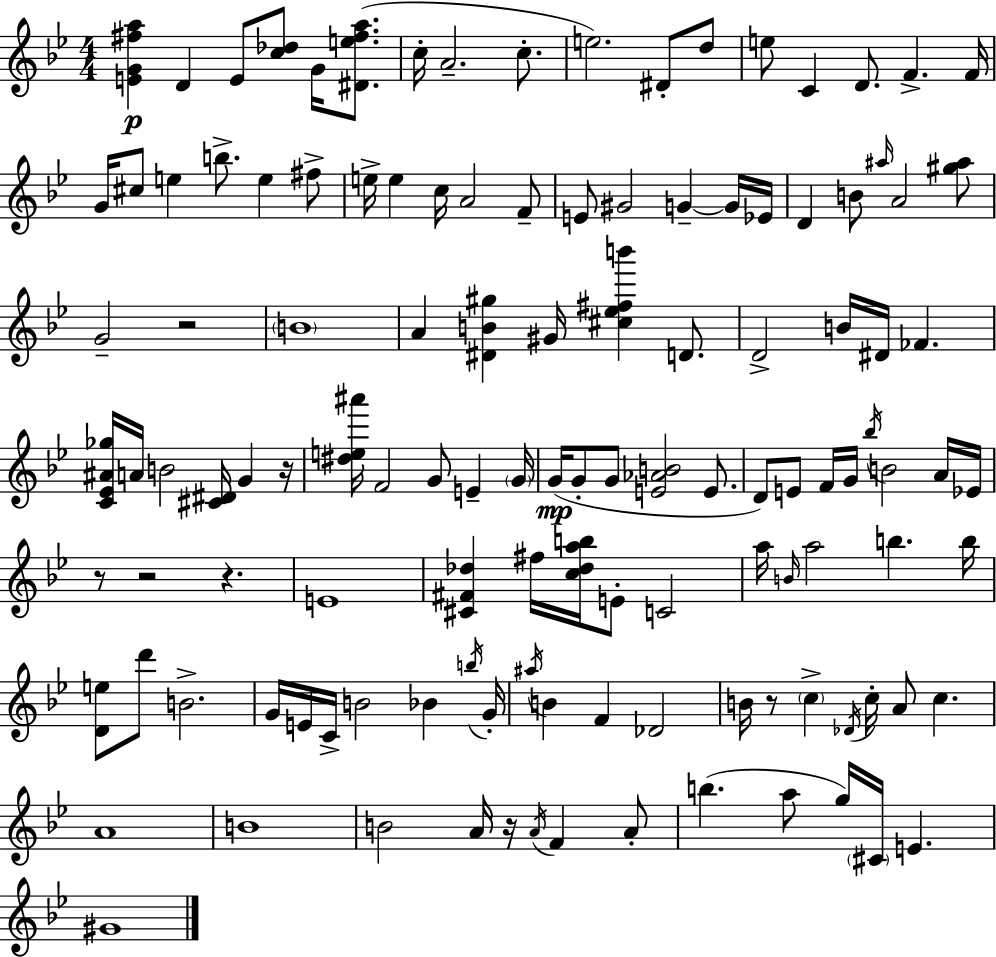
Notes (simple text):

[E4,G4,F#5,A5]/q D4/q E4/e [C5,Db5]/e G4/s [D#4,E5,F#5,A5]/e. C5/s A4/h. C5/e. E5/h. D#4/e D5/e E5/e C4/q D4/e. F4/q. F4/s G4/s C#5/e E5/q B5/e. E5/q F#5/e E5/s E5/q C5/s A4/h F4/e E4/e G#4/h G4/q G4/s Eb4/s D4/q B4/e {A#5/s} A4/h [G#5,A#5]/e G4/h R/h B4/w A4/q [D#4,B4,G#5]/q G#4/s [C#5,Eb5,F#5,B6]/q D4/e. D4/h B4/s D#4/s Fb4/q. [C4,Eb4,A#4,Gb5]/s A4/s B4/h [C#4,D#4]/s G4/q R/s [D#5,E5,A#6]/s F4/h G4/e E4/q G4/s G4/s G4/e G4/e [E4,Ab4,B4]/h E4/e. D4/e E4/e F4/s G4/s {Bb5/s} B4/h A4/s Eb4/s R/e R/h R/q. E4/w [C#4,F#4,Db5]/q F#5/s [C5,Db5,A5,B5]/s E4/e C4/h A5/s {B4/s} A5/h B5/q. B5/s [D4,E5]/e D6/e B4/h. G4/s E4/s C4/s B4/h Bb4/q {B5/s} G4/s {A#5/s} B4/q F4/q Db4/h B4/s R/e C5/q {Db4/s} C5/s A4/e C5/q. A4/w B4/w B4/h A4/s R/s {A4/s} F4/q A4/e B5/q. A5/e G5/s C#4/s E4/q. G#4/w